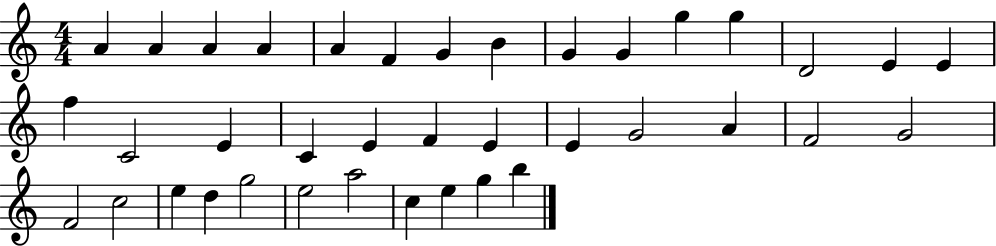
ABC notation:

X:1
T:
M:4/4
L:1/8
K:C
A2 A2 A2 A2 | A2 F2 G2 B2 | G2 G2 g2 g2 | D4 E2 E2 |
f2 C4 E2 | C2 E2 F2 E2 | E2 G4 A2 | F4 G4 |
F4 c4 | e2 d2 g4 | e4 a4 | c2 e2 g2 b2 |]